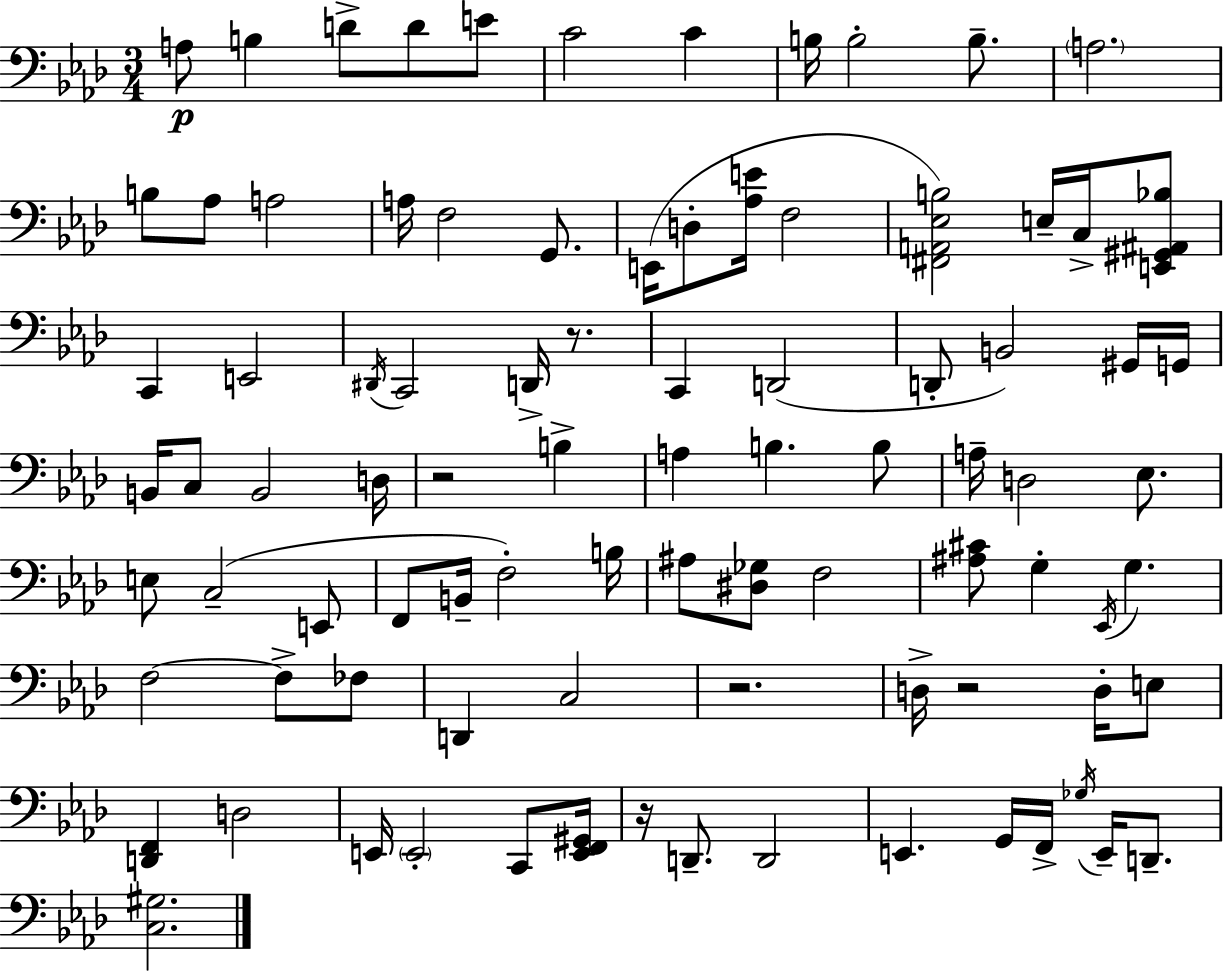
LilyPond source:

{
  \clef bass
  \numericTimeSignature
  \time 3/4
  \key aes \major
  a8\p b4 d'8-> d'8 e'8 | c'2 c'4 | b16 b2-. b8.-- | \parenthesize a2. | \break b8 aes8 a2 | a16 f2 g,8. | e,16( d8-. <aes e'>16 f2 | <fis, a, ees b>2) e16-- c16-> <e, gis, ais, bes>8 | \break c,4 e,2 | \acciaccatura { dis,16 } c,2 d,16-> r8. | c,4 d,2( | d,8-. b,2) gis,16 g,16 | \break b,16 c8 b,2 d16 | r2 b4-> | a4 b4. b8 | a16-- d2 ees8. | \break e8 c2--( e,8 | f,8 b,16-- f2-.) b16 | ais8 <dis ges>8 f2 | <ais cis'>8 g4-. \acciaccatura { ees,16 } g4. | \break f2~ f8-> fes8 | d,4 c2 | r2. | d16-> r2 d16-. e8 | \break <d, f,>4 d2 | e,16 \parenthesize e,2-. c,8 <e, f, gis,>16 | r16 d,8.-- d,2 | e,4. g,16 f,16-> \acciaccatura { ges16 } e,16-- d,8.-- | \break <c gis>2. | \bar "|."
}